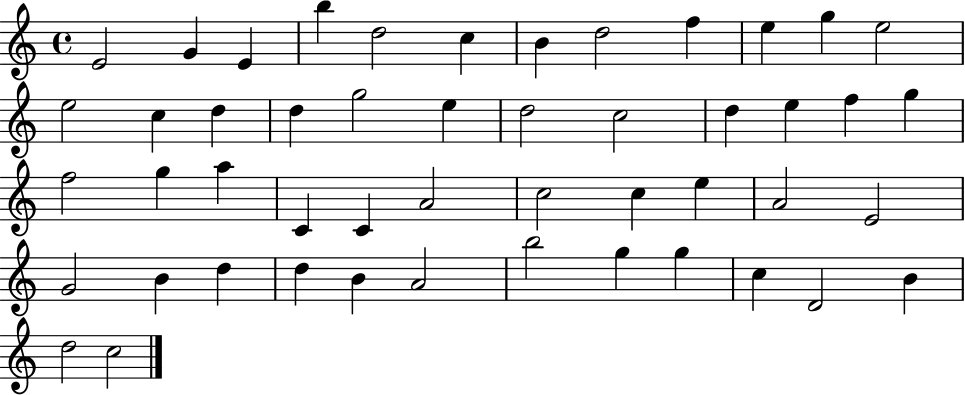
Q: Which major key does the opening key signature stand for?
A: C major